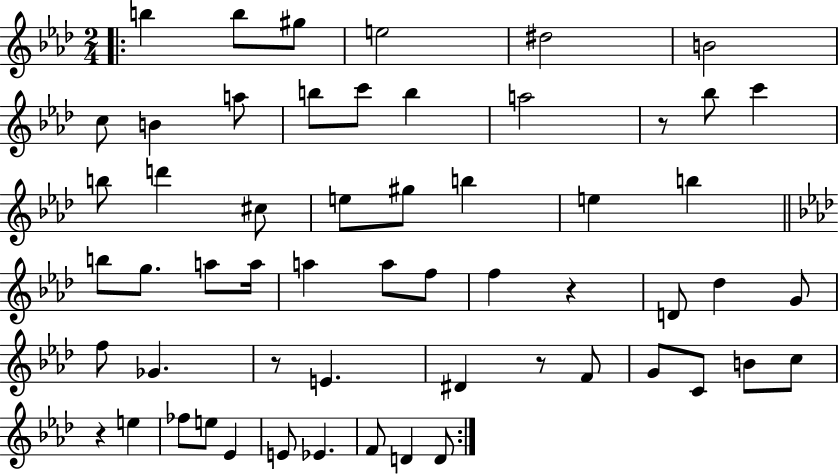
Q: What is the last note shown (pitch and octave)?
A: D4